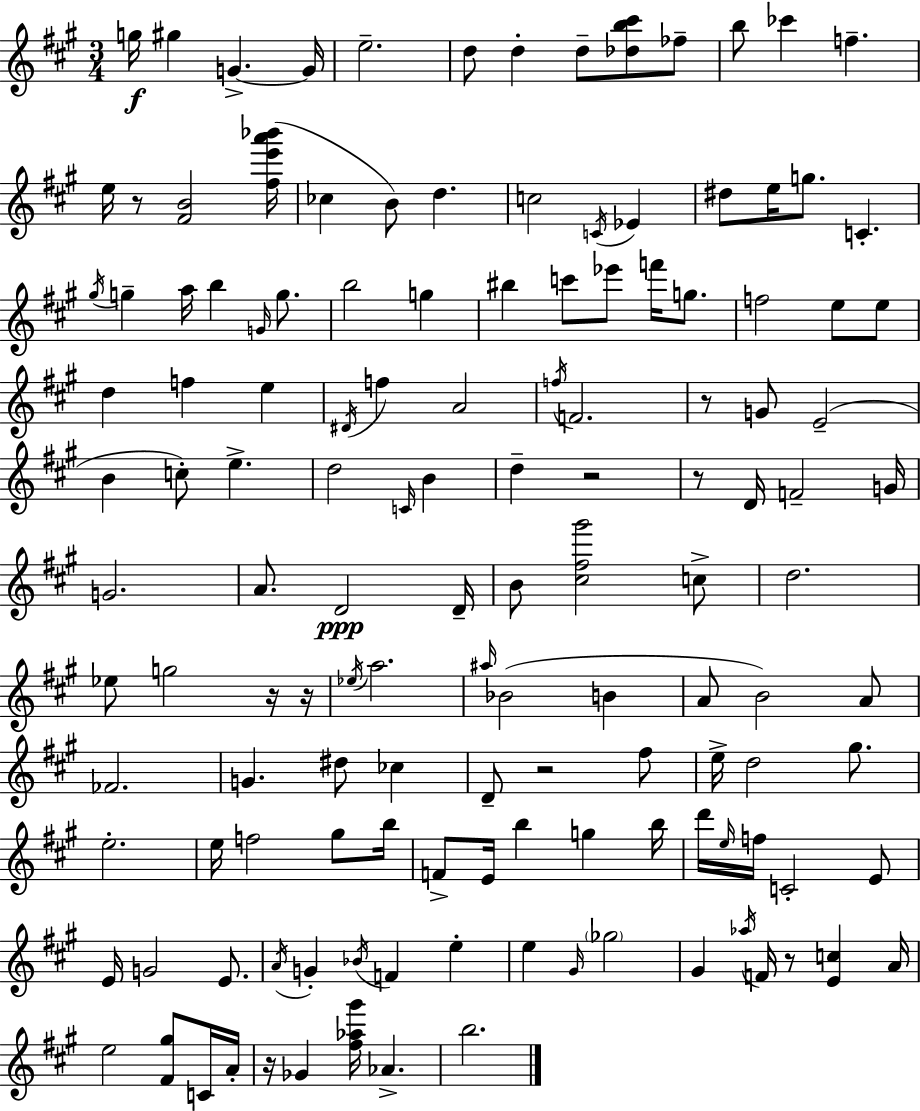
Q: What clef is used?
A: treble